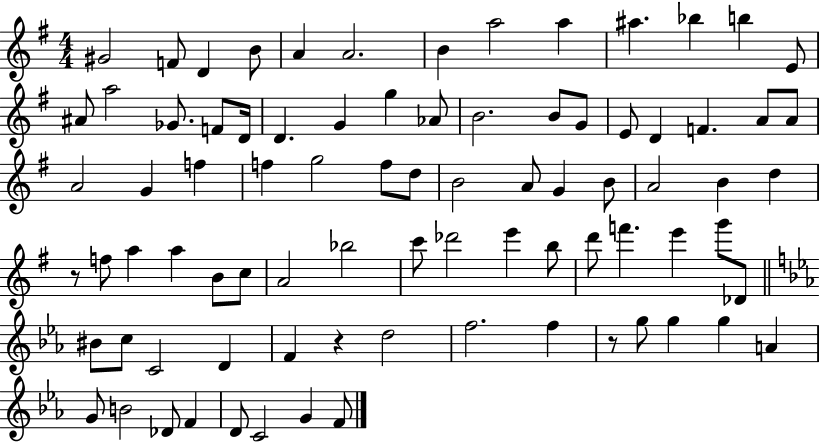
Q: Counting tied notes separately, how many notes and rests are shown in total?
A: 83